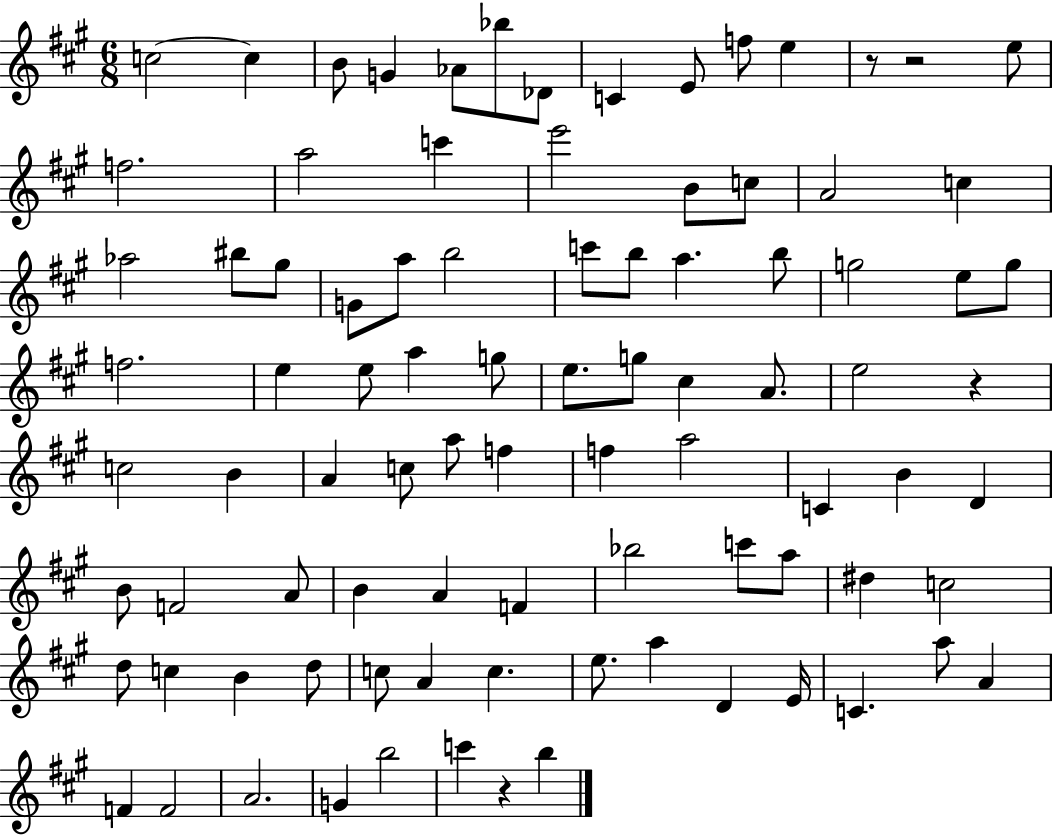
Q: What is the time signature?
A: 6/8